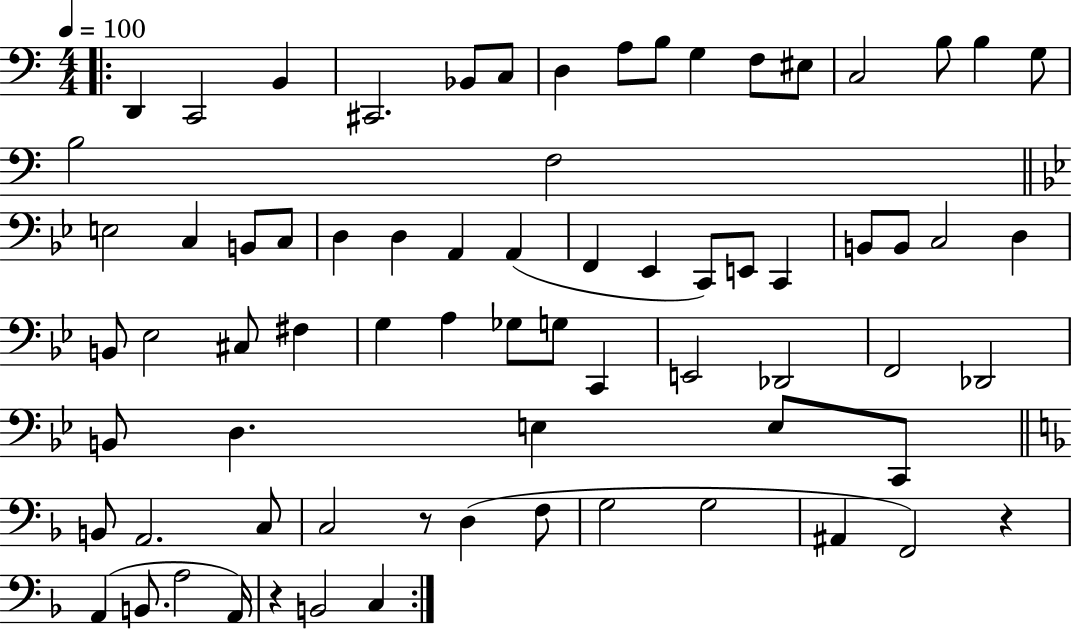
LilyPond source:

{
  \clef bass
  \numericTimeSignature
  \time 4/4
  \key c \major
  \tempo 4 = 100
  \repeat volta 2 { \bar ".|:" d,4 c,2 b,4 | cis,2. bes,8 c8 | d4 a8 b8 g4 f8 eis8 | c2 b8 b4 g8 | \break b2 f2 | \bar "||" \break \key bes \major e2 c4 b,8 c8 | d4 d4 a,4 a,4( | f,4 ees,4 c,8) e,8 c,4 | b,8 b,8 c2 d4 | \break b,8 ees2 cis8 fis4 | g4 a4 ges8 g8 c,4 | e,2 des,2 | f,2 des,2 | \break b,8 d4. e4 e8 c,8 | \bar "||" \break \key d \minor b,8 a,2. c8 | c2 r8 d4( f8 | g2 g2 | ais,4 f,2) r4 | \break a,4( b,8. a2 a,16) | r4 b,2 c4 | }
}